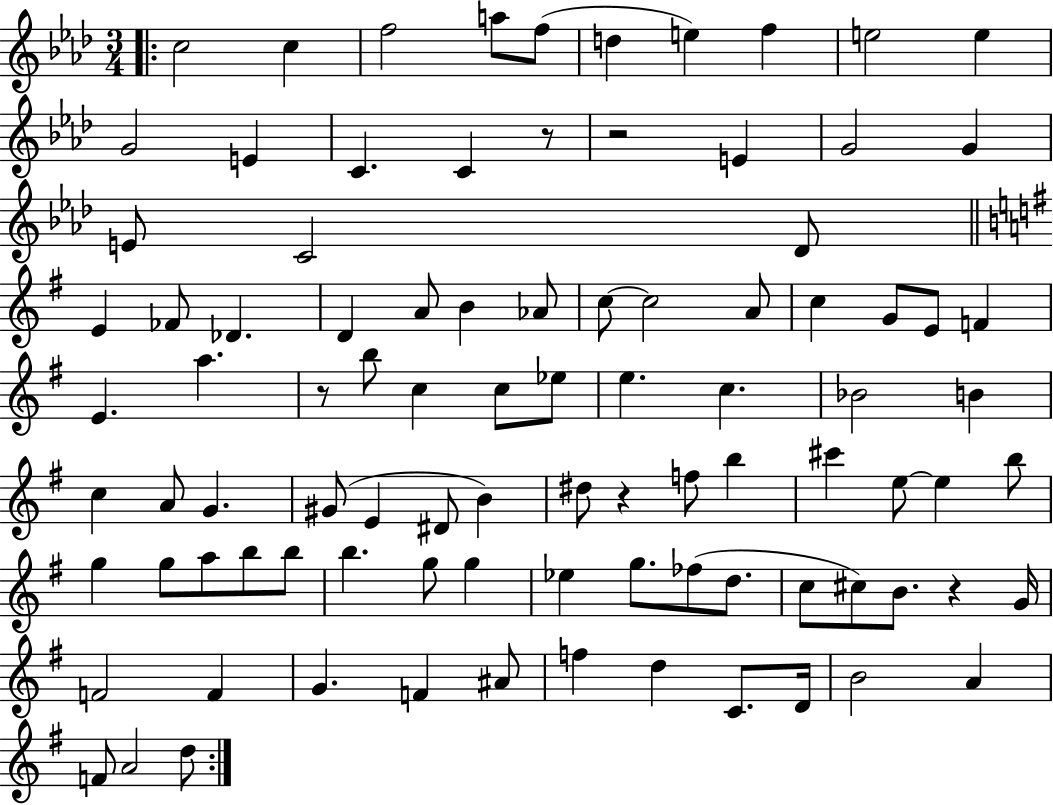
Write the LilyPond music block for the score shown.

{
  \clef treble
  \numericTimeSignature
  \time 3/4
  \key aes \major
  \repeat volta 2 { \bar ".|:" c''2 c''4 | f''2 a''8 f''8( | d''4 e''4) f''4 | e''2 e''4 | \break g'2 e'4 | c'4. c'4 r8 | r2 e'4 | g'2 g'4 | \break e'8 c'2 des'8 | \bar "||" \break \key g \major e'4 fes'8 des'4. | d'4 a'8 b'4 aes'8 | c''8~ c''2 a'8 | c''4 g'8 e'8 f'4 | \break e'4. a''4. | r8 b''8 c''4 c''8 ees''8 | e''4. c''4. | bes'2 b'4 | \break c''4 a'8 g'4. | gis'8( e'4 dis'8 b'4) | dis''8 r4 f''8 b''4 | cis'''4 e''8~ e''4 b''8 | \break g''4 g''8 a''8 b''8 b''8 | b''4. g''8 g''4 | ees''4 g''8. fes''8( d''8. | c''8 cis''8) b'8. r4 g'16 | \break f'2 f'4 | g'4. f'4 ais'8 | f''4 d''4 c'8. d'16 | b'2 a'4 | \break f'8 a'2 d''8 | }
}